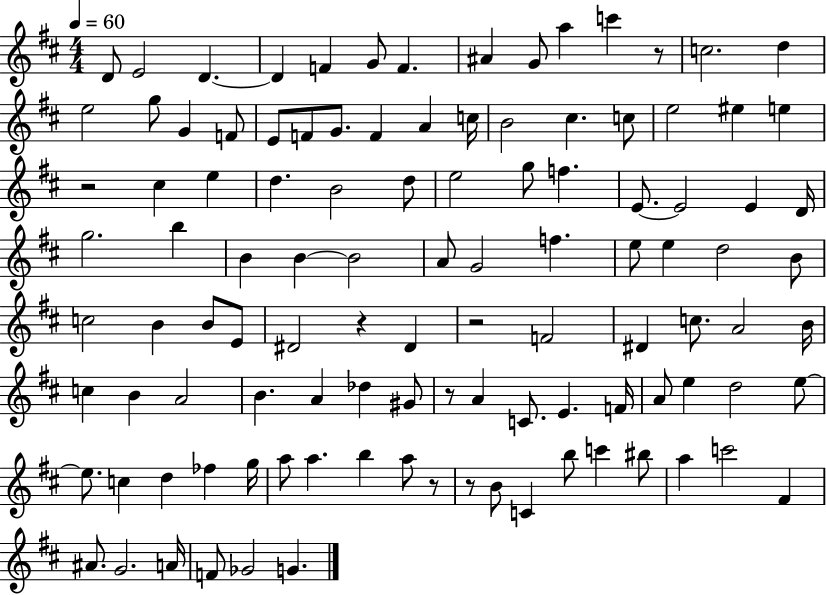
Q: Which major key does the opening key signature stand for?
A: D major